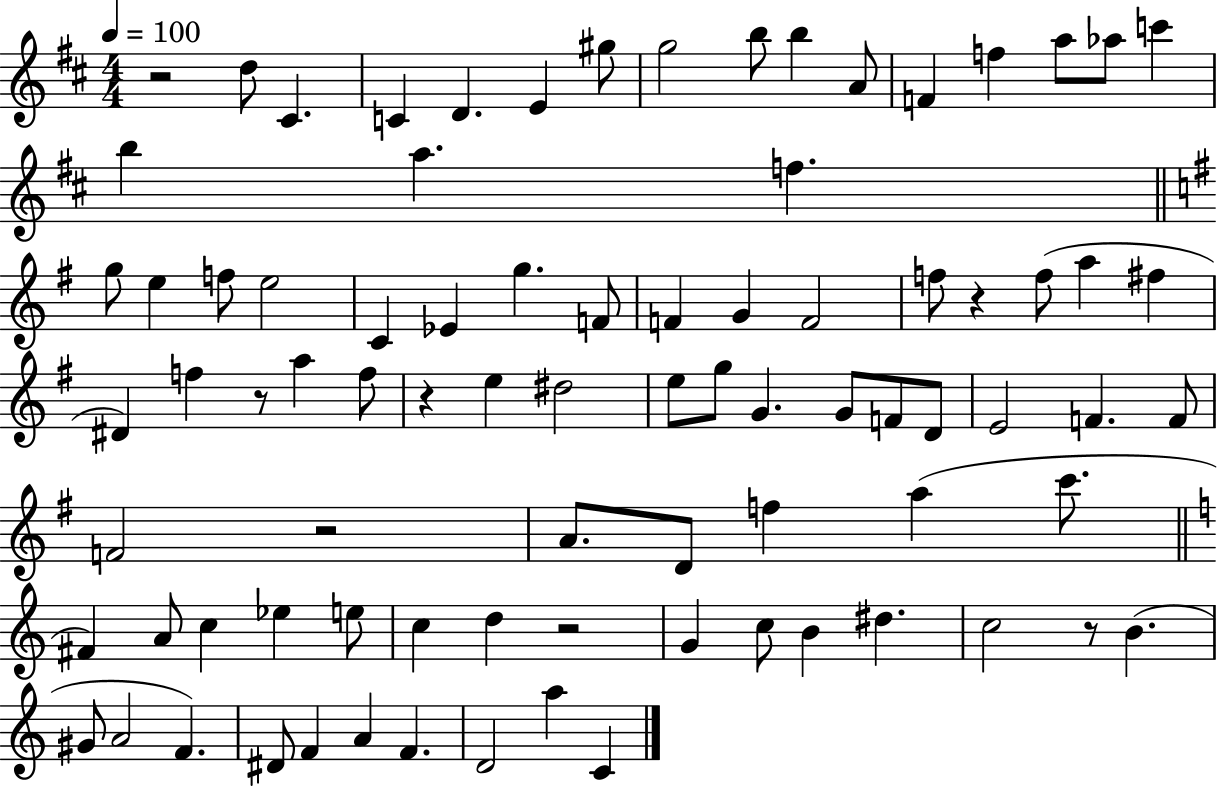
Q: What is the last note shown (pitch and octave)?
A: C4